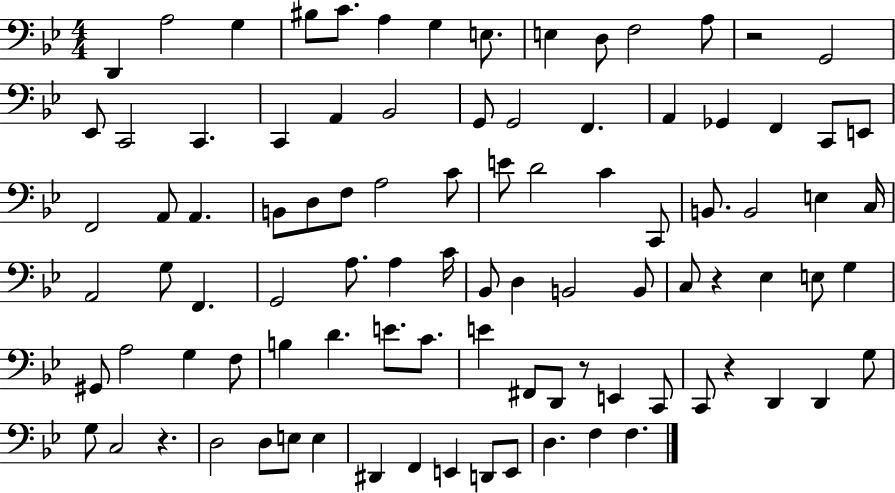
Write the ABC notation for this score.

X:1
T:
M:4/4
L:1/8
K:Bb clef=bass
D,,2 A,4 G,2 | ^B, C3/2 A,2 G,2 =E,3/2 | =E,2 D, F,4 A, | z4 G,,4 |
E,, C,,4 C,,3 | C,,2 A,,2 B,,4 | G,, G,,4 F,,3 | A,,2 _G,,2 F,,2 C,, =E,, |
F,,4 A,, A,,3 | =B,, D, F, A,4 C | =E D4 C2 C,, | =B,,3/2 =B,,4 =E,2 C,/2 |
A,,4 G, F,,3 | G,,4 A,3/2 A,2 C/2 | B,, D,2 =B,,4 =B,, | C, z2 E,2 =E, G,2 |
^G,, A,4 =G,2 F, | =B,2 D3 =E3/2 C3/2 | =E2 ^F,, D,, z =E,,2 C,, | C,, z2 D,,2 D,,2 G, |
G, C,4 z3 | D,4 D, =E, =E,2 | ^D,,2 F,,2 =E,,2 =D,, =E,, | D,3 F,2 F,3 |]